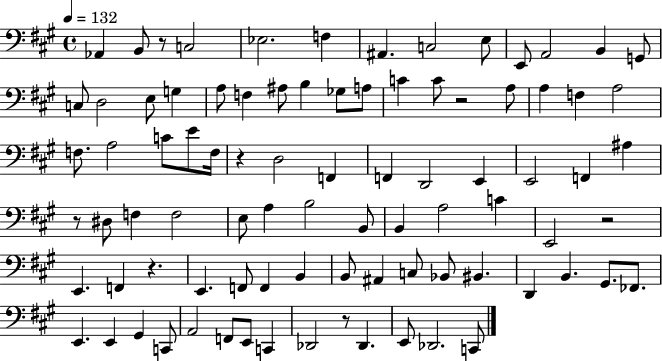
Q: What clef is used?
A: bass